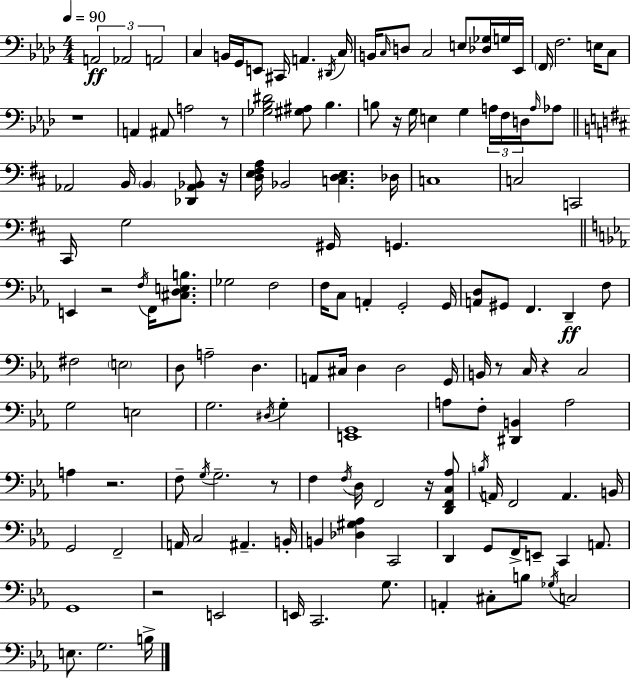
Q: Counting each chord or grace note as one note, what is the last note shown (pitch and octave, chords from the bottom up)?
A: B3